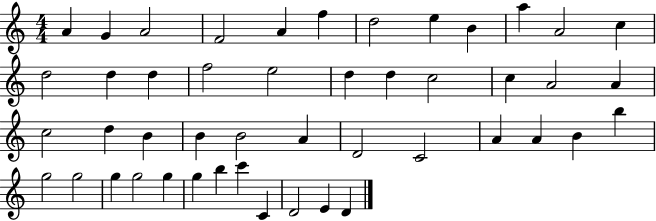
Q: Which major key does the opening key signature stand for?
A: C major